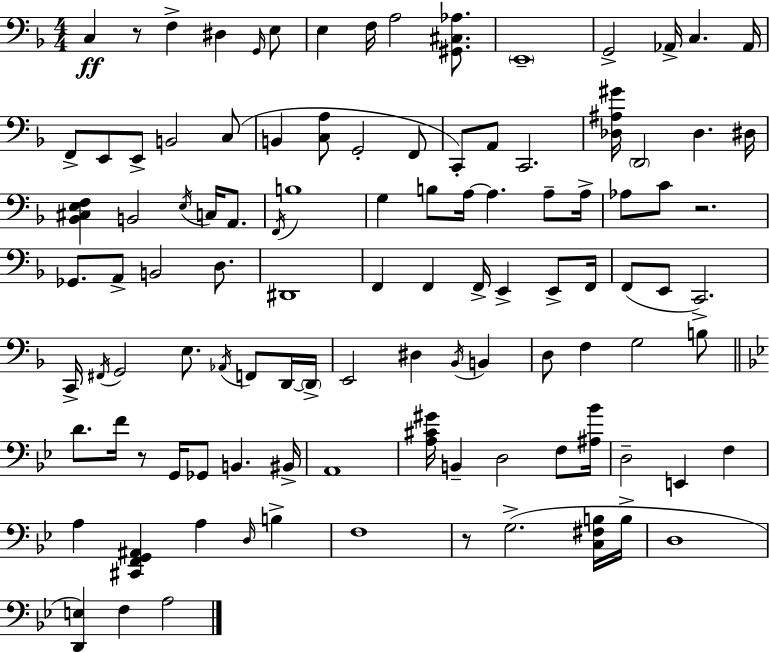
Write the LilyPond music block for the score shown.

{
  \clef bass
  \numericTimeSignature
  \time 4/4
  \key f \major
  c4\ff r8 f4-> dis4 \grace { g,16 } e8 | e4 f16 a2 <gis, cis aes>8. | \parenthesize e,1-- | g,2-> aes,16-> c4. aes,16 | \break f,8-> e,8 e,8-> b,2 c8( | b,4 <c a>8 g,2-. f,8 | c,8-.) a,8 c,2. | <des ais gis'>16 \parenthesize d,2 des4. dis16 | \break <bes, cis e f>4 b,2 \acciaccatura { e16 } c16 a,8. | \acciaccatura { f,16 } b1 | g4 b8 a16~ a4. a8-- a16-> | aes8 c'8 r2. | \break ges,8. a,8-> b,2 d8. | dis,1 | f,4 f,4 f,16-> e,4-> e,8-> f,16 | f,8( e,8 c,2.->) | \break c,16-> \acciaccatura { fis,16 } g,2 e8. \acciaccatura { aes,16 } f,8 d,16~ \parenthesize d,16-> | e,2 dis4 \acciaccatura { bes,16 } b,4 | d8 f4 g2 b8 | \bar "||" \break \key bes \major d'8. f'16 r8 g,16 ges,8 b,4. bis,16-> | a,1 | <a cis' gis'>16 b,4-- d2 f8 <ais bes'>16 | d2-- e,4 f4 | \break a4 <cis, f, g, ais,>4 a4 \grace { d16 } b4-> | f1 | r8 g2.->( <c fis b>16 b16-> | d1 | \break <d, e>4) f4 a2 | \bar "|."
}